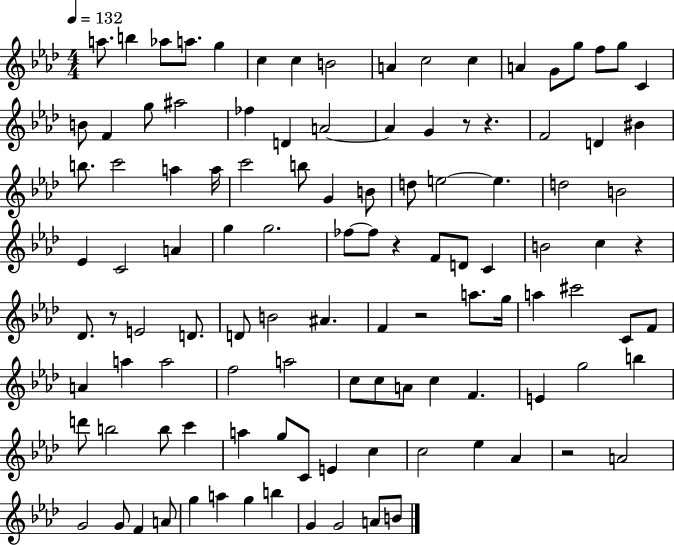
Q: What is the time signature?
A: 4/4